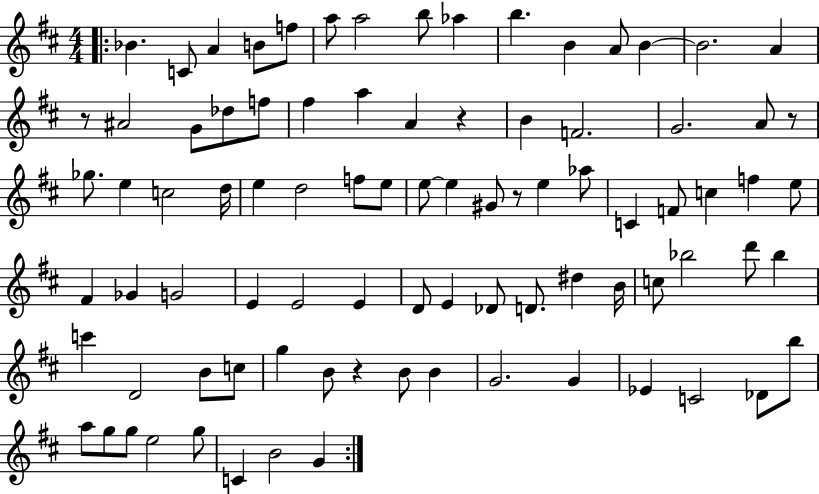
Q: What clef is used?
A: treble